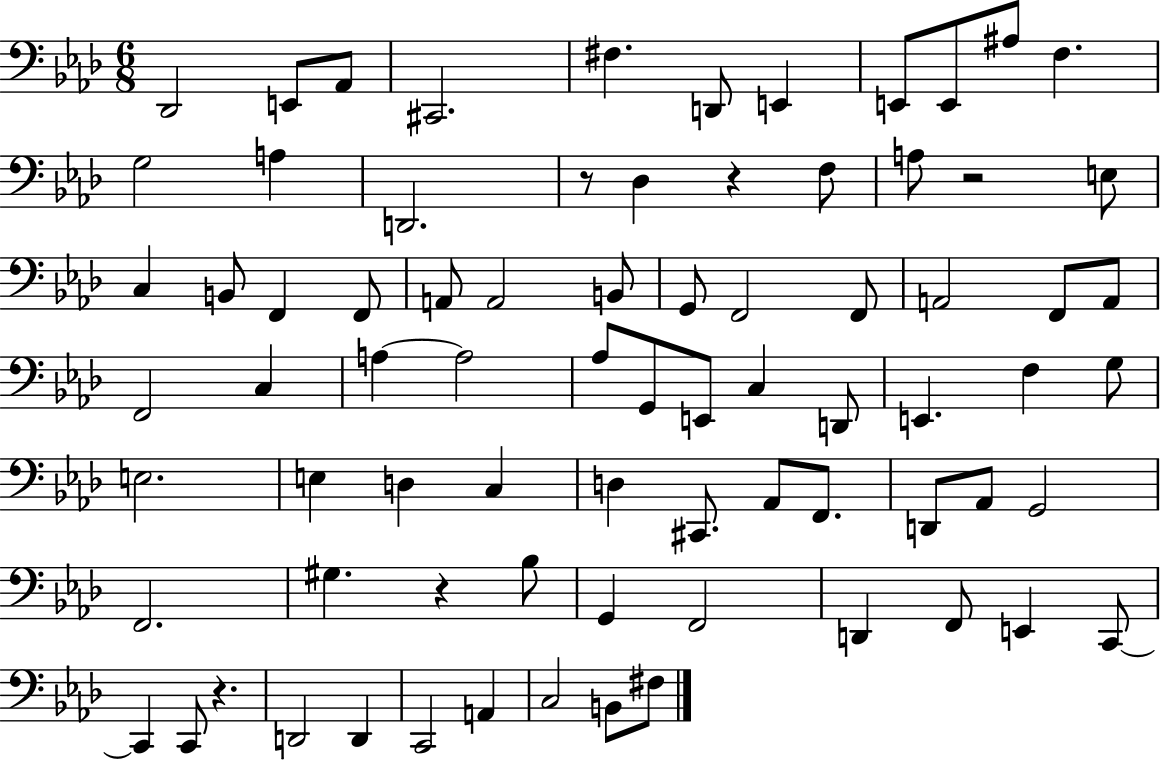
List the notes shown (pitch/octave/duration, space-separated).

Db2/h E2/e Ab2/e C#2/h. F#3/q. D2/e E2/q E2/e E2/e A#3/e F3/q. G3/h A3/q D2/h. R/e Db3/q R/q F3/e A3/e R/h E3/e C3/q B2/e F2/q F2/e A2/e A2/h B2/e G2/e F2/h F2/e A2/h F2/e A2/e F2/h C3/q A3/q A3/h Ab3/e G2/e E2/e C3/q D2/e E2/q. F3/q G3/e E3/h. E3/q D3/q C3/q D3/q C#2/e. Ab2/e F2/e. D2/e Ab2/e G2/h F2/h. G#3/q. R/q Bb3/e G2/q F2/h D2/q F2/e E2/q C2/e C2/q C2/e R/q. D2/h D2/q C2/h A2/q C3/h B2/e F#3/e